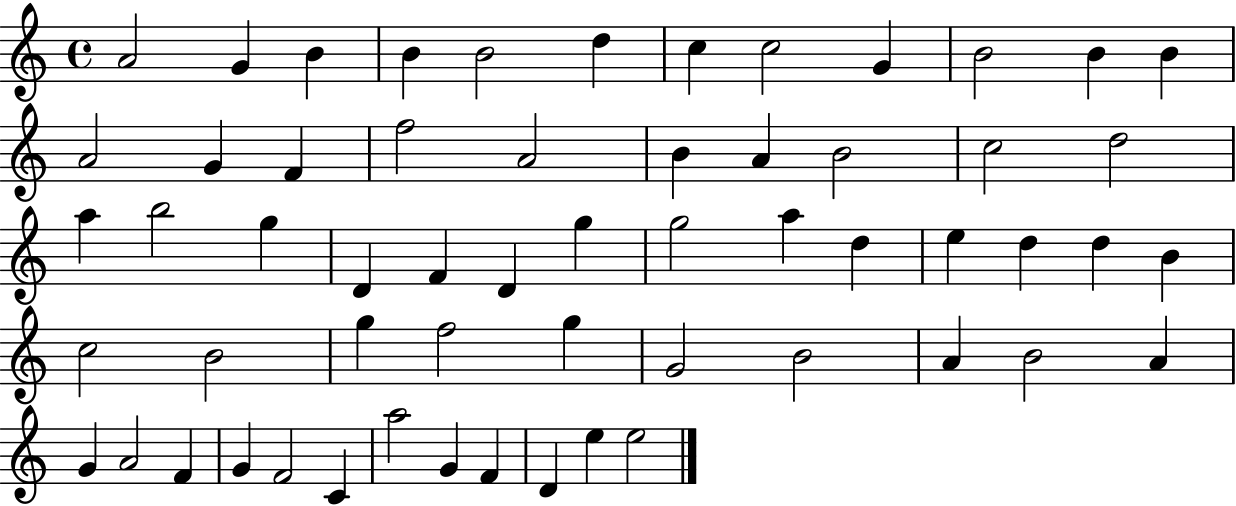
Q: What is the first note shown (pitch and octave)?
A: A4